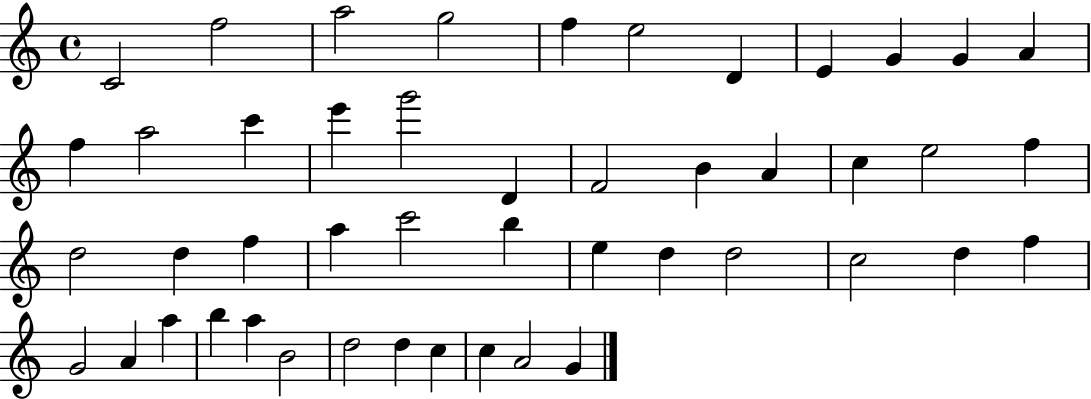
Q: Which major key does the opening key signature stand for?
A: C major